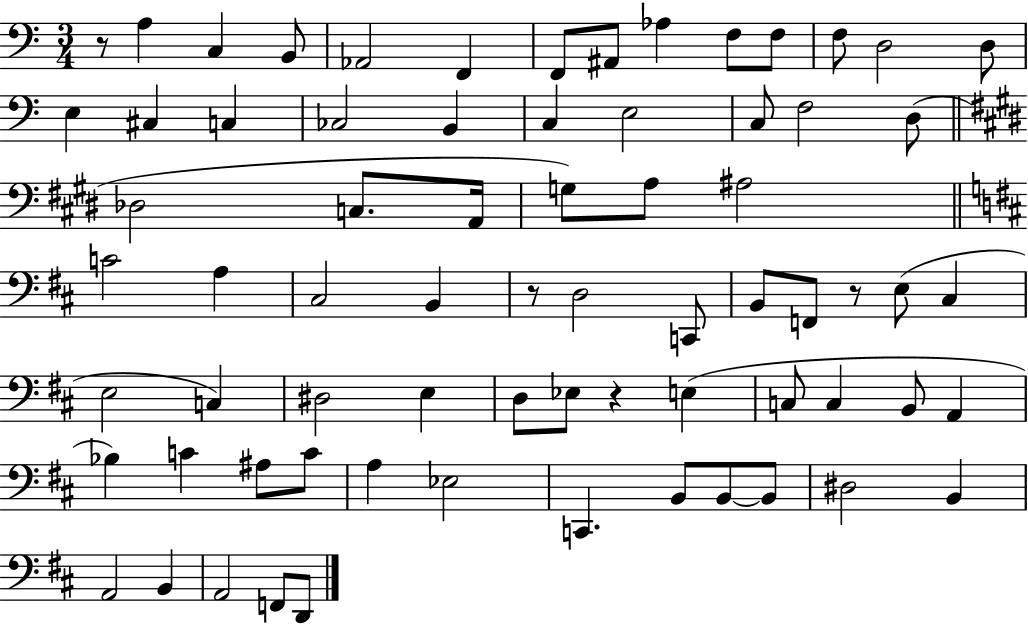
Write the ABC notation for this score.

X:1
T:
M:3/4
L:1/8
K:C clef=bass
z A,2 C,2 B,, | _A,,4 F,,2 | F,, ^A,, _A,2 F, F, | F, D,4 D, |
E,2 ^C,2 =C,2 | _C,4 B,,2 | C,2 E,4 | C, F,4 (D, ||
K:E clef=bass
_D,4 =C,3/2 A,,/2 | =G,) A, ^A,4 ||
K:D clef=bass
=C4 A,2 | C,4 B,,2 | z D,4 =C,, | B,, =F,, z (E, C,2 |
E,4 =C,2) | ^D,4 E,2 | D, _E, z2 (=E,2 | =C, =C,2 B,, A,,2 |
_B,2) =C2 ^A, =C | A,2 _E,4 | =C,,3 B,, B,,- B,, | ^D,4 B,,2 |
A,,4 B,,2 | A,,4 =F,, D,, |]